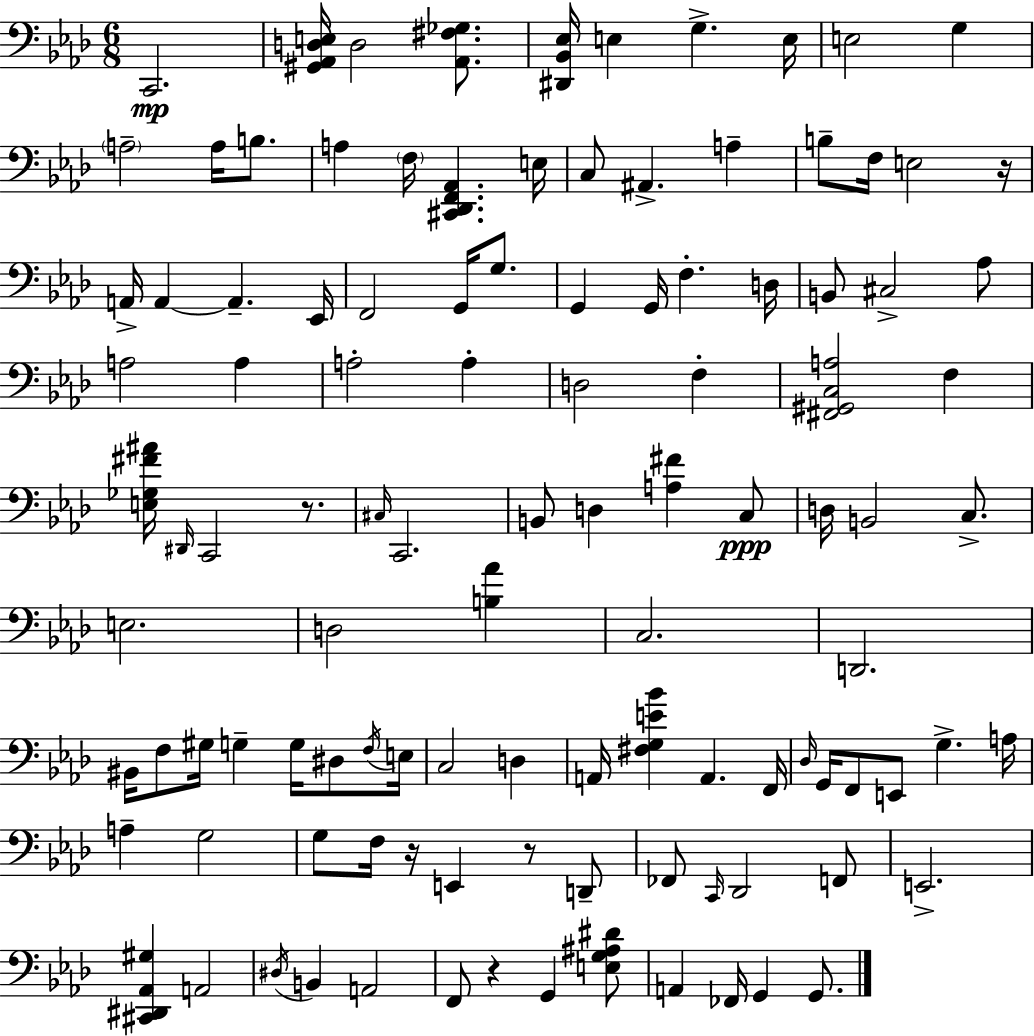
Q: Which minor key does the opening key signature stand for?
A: F minor